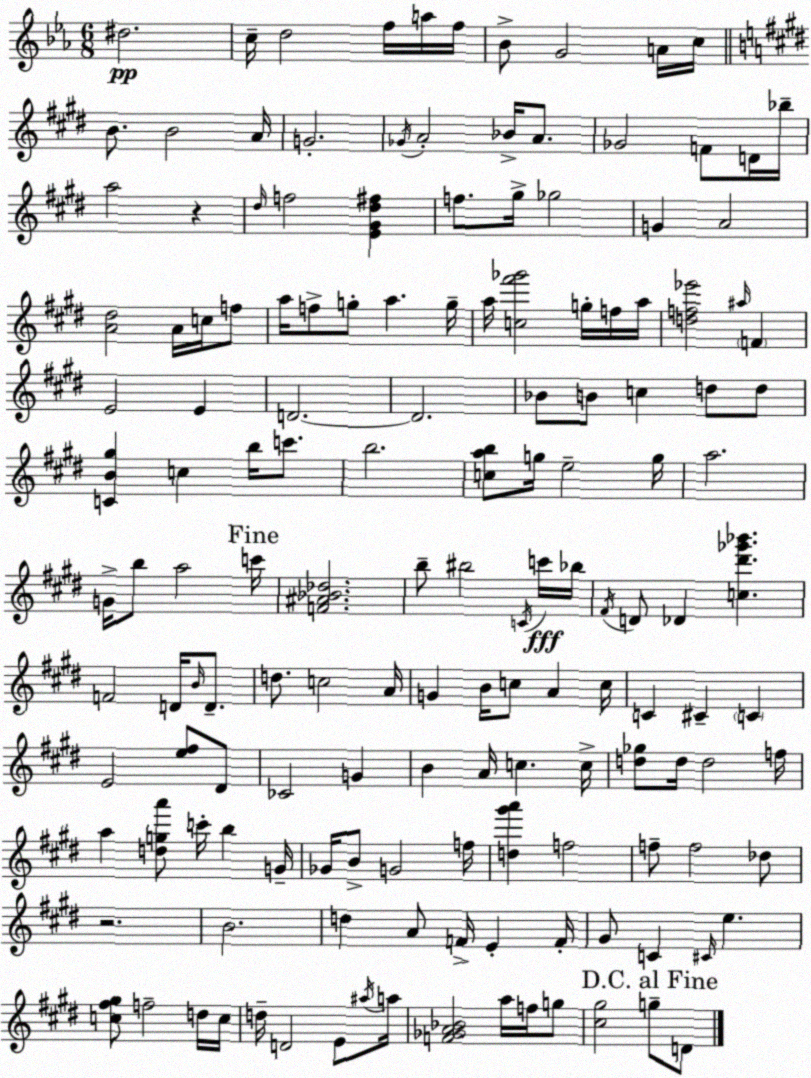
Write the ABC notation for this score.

X:1
T:
M:6/8
L:1/8
K:Cm
!pp!^d6 | !tenuto!c/2 d4 f/2 =a/2 f/2 | !accent!B G4 =A/2 c/2 ||
K:E
B3/2 B4 A/2 | .=G6 | {/_G/2} .A4 !accent!_B/2 A3/2 | _G4 =F =D/2 !tenuto!_b/2 |
a4 z2 | {d/2} =f4 [EGd^f]2 | =f3/2 !accent!g/2 _g4 | =G2 A4 |
[Ad]4 A/2 =c/2 =f | a/2 !accent!=f .=g a3 !tenuto!=g/2 | a/2 [=cf'_g']4 .=g/2 =f/2 a/2 | [=d=f_e']4 {^a/2} =F2 |
E4 E2 | =D6- | =D6 | _B =B =c2 =d =d |
[=CBg]2 =c2 b/2 =c'3/2 | b6 | [=cab] =g/2 !tenuto!e4 =g/2 | a6 |
!accent!=G/2 b a4 =c'/2 "^Fine"| [=F^A_B_d]6 | !tenuto!b ^b4 {/=C/2} !fff!=c'/2 _b/2 | {/F/2} =D _D2 [=c^d'_g'_b']3 |
=F4 =D/2 {B/2} !tenuto!=D3/2 | =d3/2 =c4 A/2 | =G2 B/2 =c A2 =c/2 | =C2 !tenuto!^C2 =C2 |
E4 [ef] D | _C4 =G2 | B2 A/2 =c3 !accent!=c/2 | [=d_g] =d/2 =d4 =f/2 |
a2 [=d=ga'] .=c'/2 b2 !tenuto!=G/2 | _G/2 !accent!B =G4 =f/2 | [=dg'a']2 =f4 | !tenuto!=f =f4 _d |
z6 | B6 | =d2 A !accent!=F/2 .E2 .=F/2 | G =C2 {^C/2} e3 |
[=cfg] !tenuto!=f4 =d/2 =c/2 | !tenuto!=d/2 =D4 E {/^a/2} =a/2 | [=F_GA_B]4 a/2 =f/2 =g | [cg]4 !tenuto!=g =D "^D.C. al Fine"|]